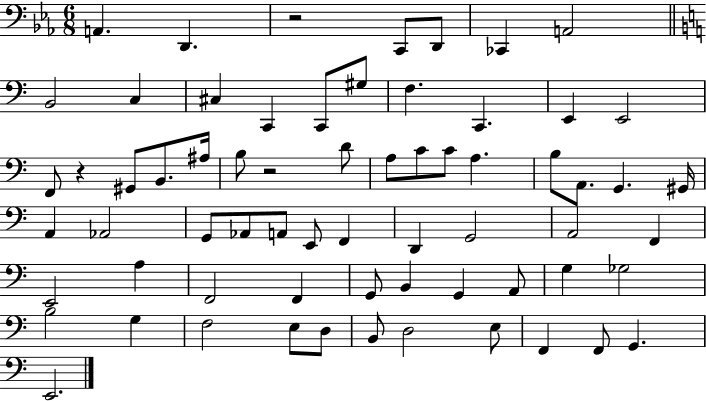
X:1
T:
M:6/8
L:1/8
K:Eb clef=bass
=A,,3 D,,3 | z4 C,, D,, | _C,,2 =A,,4 ||
K:Am clef=bass
B,,4 C,2 | ^C,2 =C,,2 =C,, ^G, | F,3 C,,3 | E,,2 E,,4 |
F,, z2 ^G,, B,,3/2 ^A,/2 | B, z4 D | A, C C A,3 | B, A,,3/2 G,,3 ^G,,/2 |
A,,2 _A,,4 | G,, _A,, =A,, E,, F,,2 | D,,2 G,,4 | A,,4 F,,2 |
E,,4 A,2 | F,,4 F,,2 | G,, B,,2 G,,2 A,, | G,2 _G,4 |
B,4 G,2 | F,4 E, D, | B,, D,4 E, | F,,2 F,, G,,3 |
E,,6 |]